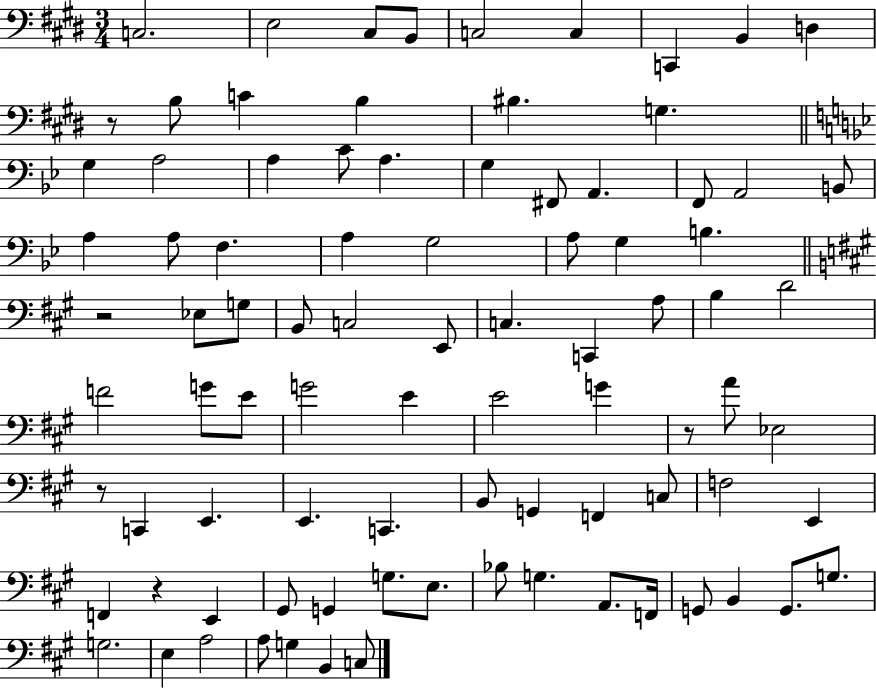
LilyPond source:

{
  \clef bass
  \numericTimeSignature
  \time 3/4
  \key e \major
  c2. | e2 cis8 b,8 | c2 c4 | c,4 b,4 d4 | \break r8 b8 c'4 b4 | bis4. g4. | \bar "||" \break \key bes \major g4 a2 | a4 c'8 a4. | g4 fis,8 a,4. | f,8 a,2 b,8 | \break a4 a8 f4. | a4 g2 | a8 g4 b4. | \bar "||" \break \key a \major r2 ees8 g8 | b,8 c2 e,8 | c4. c,4 a8 | b4 d'2 | \break f'2 g'8 e'8 | g'2 e'4 | e'2 g'4 | r8 a'8 ees2 | \break r8 c,4 e,4. | e,4. c,4. | b,8 g,4 f,4 c8 | f2 e,4 | \break f,4 r4 e,4 | gis,8 g,4 g8. e8. | bes8 g4. a,8. f,16 | g,8 b,4 g,8. g8. | \break g2. | e4 a2 | a8 g4 b,4 c8 | \bar "|."
}